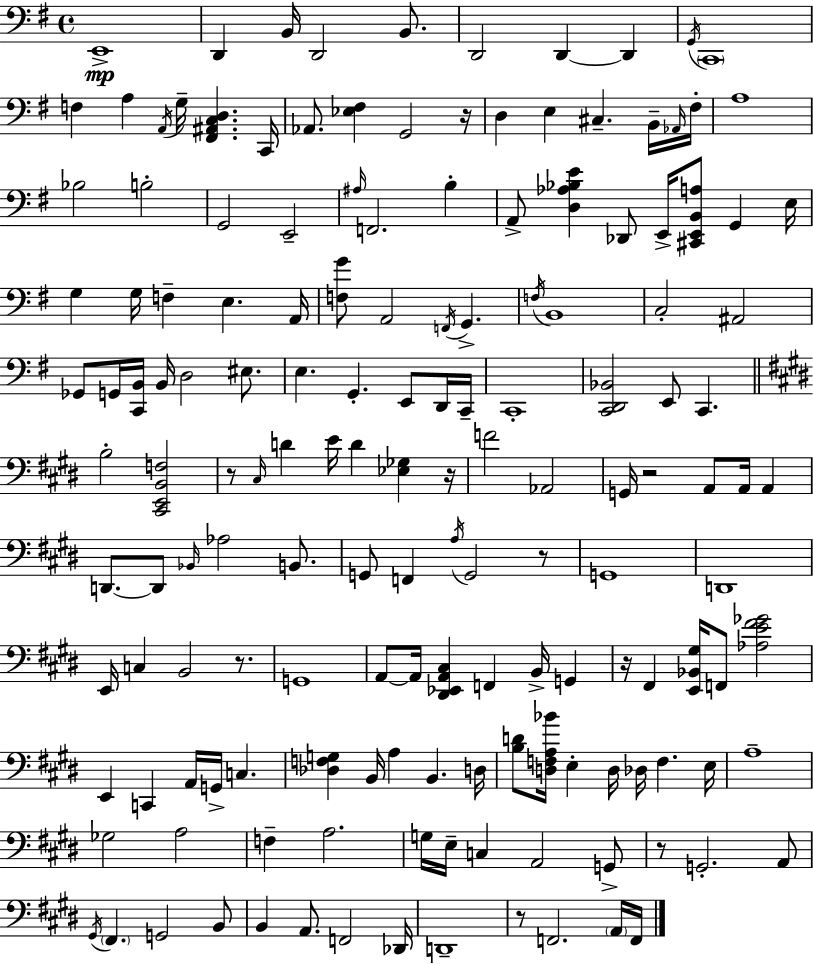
{
  \clef bass
  \time 4/4
  \defaultTimeSignature
  \key g \major
  e,1->\mp | d,4 b,16 d,2 b,8. | d,2 d,4~ d,4 | \acciaccatura { g,16 } \parenthesize c,1 | \break f4 a4 \acciaccatura { a,16 } g16-- <fis, ais, c d>4. c,16 | aes,8. <ees fis>4 g,2 r16 | d4 e4 cis4.-- b,16-- \grace { aes,16 } fis16-. | a1 | \break bes2 b2-. | g,2 e,2-- | \grace { ais16 } f,2. b4-. | a,8-> <d aes bes e'>4 des,8 e,16-> <cis, e, b, a>8 g,4 e16 | \break g4 g16 f4-- e4. a,16 | <f g'>8 a,2 \acciaccatura { f,16 } g,4.-> | \acciaccatura { f16 } b,1 | c2-. ais,2 | \break ges,8 g,16 <c, b,>16 b,16 d2 eis8. | e4. g,4.-. e,8 d,16 c,16-- | c,1-. | <c, d, bes,>2 e,8 c,4. | \break \bar "||" \break \key e \major b2-. <cis, e, b, f>2 | r8 \grace { cis16 } d'4 e'16 d'4 <ees ges>4 r16 | f'2 aes,2 | g,16 r2 a,8 a,16 a,4 | \break d,8.~ d,8 \grace { bes,16 } aes2 b,8. | g,8 f,4 \acciaccatura { a16 } g,2 r8 | g,1 | d,1 | \break e,16 c4 b,2 r8. | g,1 | a,8~ a,16 <dis, ees, a, cis>4 f,4 b,16-> g,4 | r16 fis,4 <e, bes, gis>16 f,8 <aes e' fis' ges'>2 | \break e,4 c,4 a,16 g,16-> c4. | <des f g>4 b,16 a4 b,4. d16 | <b d'>8 <d f a bes'>16 e4-. d16 des16 f4. e16 | a1-- | \break ges2 a2 | f4-- a2. | g16 e16-- c4 a,2 g,8-> | r8 g,2.-. a,8 | \break \acciaccatura { gis,16 } \parenthesize fis,4. g,2 b,8 | b,4 a,8. f,2 des,16 | d,1-- | r8 f,2. \parenthesize a,16 f,16 | \break \bar "|."
}